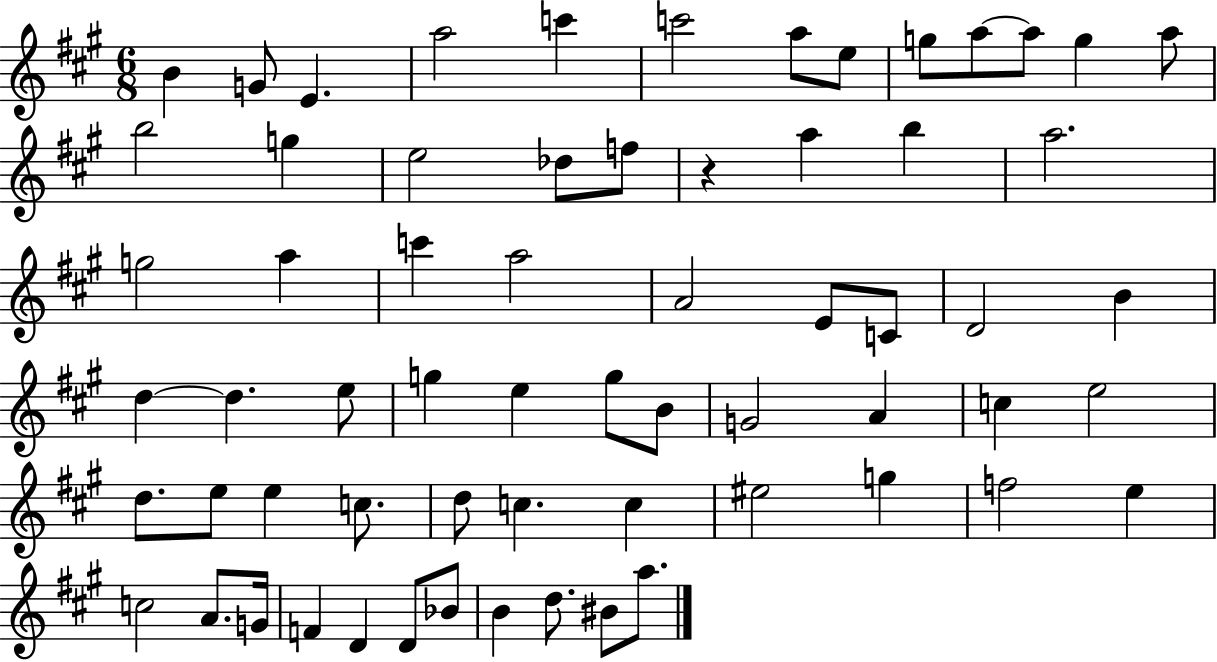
B4/q G4/e E4/q. A5/h C6/q C6/h A5/e E5/e G5/e A5/e A5/e G5/q A5/e B5/h G5/q E5/h Db5/e F5/e R/q A5/q B5/q A5/h. G5/h A5/q C6/q A5/h A4/h E4/e C4/e D4/h B4/q D5/q D5/q. E5/e G5/q E5/q G5/e B4/e G4/h A4/q C5/q E5/h D5/e. E5/e E5/q C5/e. D5/e C5/q. C5/q E#5/h G5/q F5/h E5/q C5/h A4/e. G4/s F4/q D4/q D4/e Bb4/e B4/q D5/e. B#4/e A5/e.